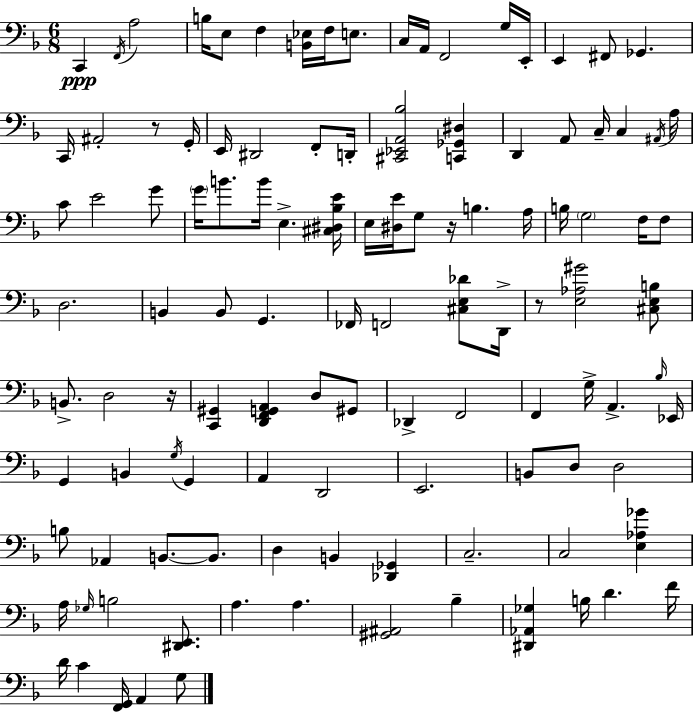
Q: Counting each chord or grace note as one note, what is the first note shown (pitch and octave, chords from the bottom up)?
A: C2